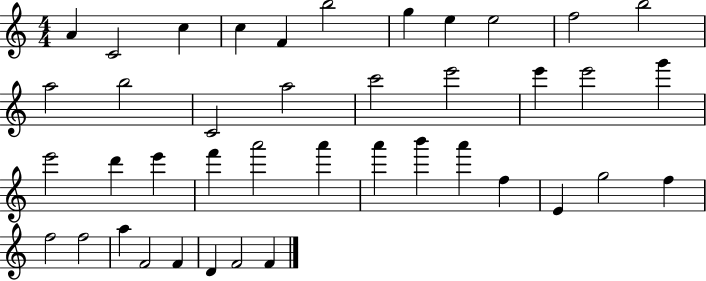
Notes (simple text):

A4/q C4/h C5/q C5/q F4/q B5/h G5/q E5/q E5/h F5/h B5/h A5/h B5/h C4/h A5/h C6/h E6/h E6/q E6/h G6/q E6/h D6/q E6/q F6/q A6/h A6/q A6/q B6/q A6/q F5/q E4/q G5/h F5/q F5/h F5/h A5/q F4/h F4/q D4/q F4/h F4/q